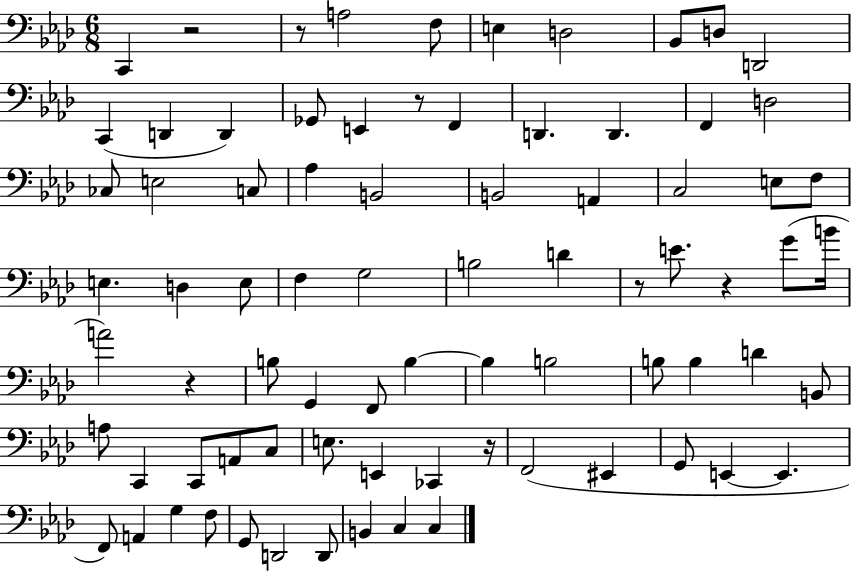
C2/q R/h R/e A3/h F3/e E3/q D3/h Bb2/e D3/e D2/h C2/q D2/q D2/q Gb2/e E2/q R/e F2/q D2/q. D2/q. F2/q D3/h Cb3/e E3/h C3/e Ab3/q B2/h B2/h A2/q C3/h E3/e F3/e E3/q. D3/q E3/e F3/q G3/h B3/h D4/q R/e E4/e. R/q G4/e B4/s A4/h R/q B3/e G2/q F2/e B3/q B3/q B3/h B3/e B3/q D4/q B2/e A3/e C2/q C2/e A2/e C3/e E3/e. E2/q Cb2/q R/s F2/h E#2/q G2/e E2/q E2/q. F2/e A2/q G3/q F3/e G2/e D2/h D2/e B2/q C3/q C3/q